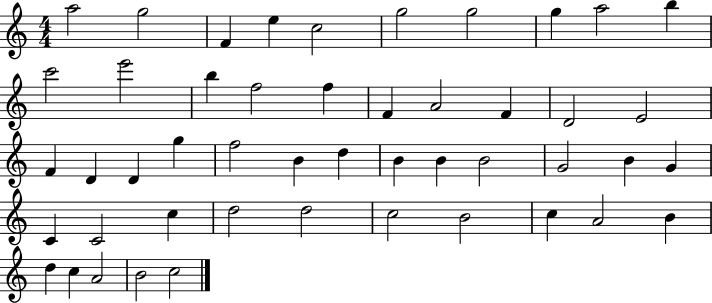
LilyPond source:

{
  \clef treble
  \numericTimeSignature
  \time 4/4
  \key c \major
  a''2 g''2 | f'4 e''4 c''2 | g''2 g''2 | g''4 a''2 b''4 | \break c'''2 e'''2 | b''4 f''2 f''4 | f'4 a'2 f'4 | d'2 e'2 | \break f'4 d'4 d'4 g''4 | f''2 b'4 d''4 | b'4 b'4 b'2 | g'2 b'4 g'4 | \break c'4 c'2 c''4 | d''2 d''2 | c''2 b'2 | c''4 a'2 b'4 | \break d''4 c''4 a'2 | b'2 c''2 | \bar "|."
}